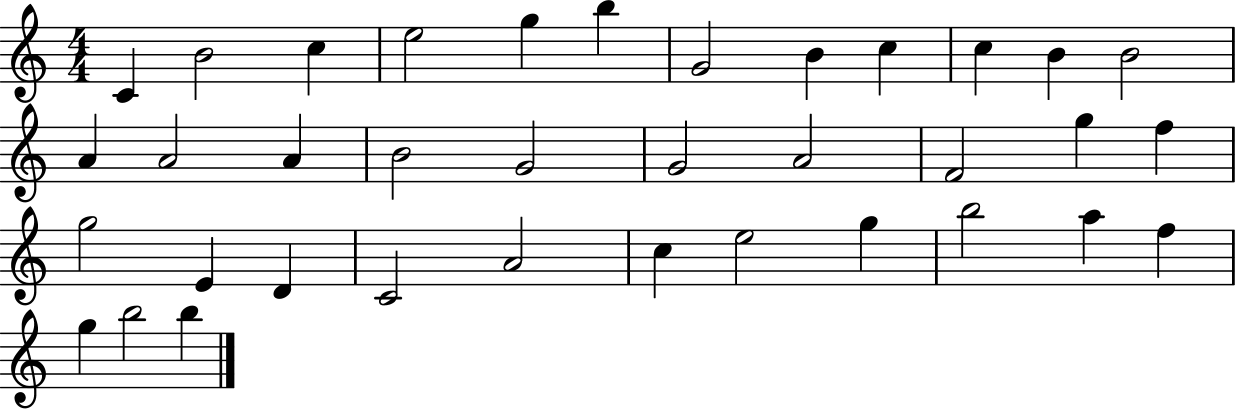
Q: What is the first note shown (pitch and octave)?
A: C4